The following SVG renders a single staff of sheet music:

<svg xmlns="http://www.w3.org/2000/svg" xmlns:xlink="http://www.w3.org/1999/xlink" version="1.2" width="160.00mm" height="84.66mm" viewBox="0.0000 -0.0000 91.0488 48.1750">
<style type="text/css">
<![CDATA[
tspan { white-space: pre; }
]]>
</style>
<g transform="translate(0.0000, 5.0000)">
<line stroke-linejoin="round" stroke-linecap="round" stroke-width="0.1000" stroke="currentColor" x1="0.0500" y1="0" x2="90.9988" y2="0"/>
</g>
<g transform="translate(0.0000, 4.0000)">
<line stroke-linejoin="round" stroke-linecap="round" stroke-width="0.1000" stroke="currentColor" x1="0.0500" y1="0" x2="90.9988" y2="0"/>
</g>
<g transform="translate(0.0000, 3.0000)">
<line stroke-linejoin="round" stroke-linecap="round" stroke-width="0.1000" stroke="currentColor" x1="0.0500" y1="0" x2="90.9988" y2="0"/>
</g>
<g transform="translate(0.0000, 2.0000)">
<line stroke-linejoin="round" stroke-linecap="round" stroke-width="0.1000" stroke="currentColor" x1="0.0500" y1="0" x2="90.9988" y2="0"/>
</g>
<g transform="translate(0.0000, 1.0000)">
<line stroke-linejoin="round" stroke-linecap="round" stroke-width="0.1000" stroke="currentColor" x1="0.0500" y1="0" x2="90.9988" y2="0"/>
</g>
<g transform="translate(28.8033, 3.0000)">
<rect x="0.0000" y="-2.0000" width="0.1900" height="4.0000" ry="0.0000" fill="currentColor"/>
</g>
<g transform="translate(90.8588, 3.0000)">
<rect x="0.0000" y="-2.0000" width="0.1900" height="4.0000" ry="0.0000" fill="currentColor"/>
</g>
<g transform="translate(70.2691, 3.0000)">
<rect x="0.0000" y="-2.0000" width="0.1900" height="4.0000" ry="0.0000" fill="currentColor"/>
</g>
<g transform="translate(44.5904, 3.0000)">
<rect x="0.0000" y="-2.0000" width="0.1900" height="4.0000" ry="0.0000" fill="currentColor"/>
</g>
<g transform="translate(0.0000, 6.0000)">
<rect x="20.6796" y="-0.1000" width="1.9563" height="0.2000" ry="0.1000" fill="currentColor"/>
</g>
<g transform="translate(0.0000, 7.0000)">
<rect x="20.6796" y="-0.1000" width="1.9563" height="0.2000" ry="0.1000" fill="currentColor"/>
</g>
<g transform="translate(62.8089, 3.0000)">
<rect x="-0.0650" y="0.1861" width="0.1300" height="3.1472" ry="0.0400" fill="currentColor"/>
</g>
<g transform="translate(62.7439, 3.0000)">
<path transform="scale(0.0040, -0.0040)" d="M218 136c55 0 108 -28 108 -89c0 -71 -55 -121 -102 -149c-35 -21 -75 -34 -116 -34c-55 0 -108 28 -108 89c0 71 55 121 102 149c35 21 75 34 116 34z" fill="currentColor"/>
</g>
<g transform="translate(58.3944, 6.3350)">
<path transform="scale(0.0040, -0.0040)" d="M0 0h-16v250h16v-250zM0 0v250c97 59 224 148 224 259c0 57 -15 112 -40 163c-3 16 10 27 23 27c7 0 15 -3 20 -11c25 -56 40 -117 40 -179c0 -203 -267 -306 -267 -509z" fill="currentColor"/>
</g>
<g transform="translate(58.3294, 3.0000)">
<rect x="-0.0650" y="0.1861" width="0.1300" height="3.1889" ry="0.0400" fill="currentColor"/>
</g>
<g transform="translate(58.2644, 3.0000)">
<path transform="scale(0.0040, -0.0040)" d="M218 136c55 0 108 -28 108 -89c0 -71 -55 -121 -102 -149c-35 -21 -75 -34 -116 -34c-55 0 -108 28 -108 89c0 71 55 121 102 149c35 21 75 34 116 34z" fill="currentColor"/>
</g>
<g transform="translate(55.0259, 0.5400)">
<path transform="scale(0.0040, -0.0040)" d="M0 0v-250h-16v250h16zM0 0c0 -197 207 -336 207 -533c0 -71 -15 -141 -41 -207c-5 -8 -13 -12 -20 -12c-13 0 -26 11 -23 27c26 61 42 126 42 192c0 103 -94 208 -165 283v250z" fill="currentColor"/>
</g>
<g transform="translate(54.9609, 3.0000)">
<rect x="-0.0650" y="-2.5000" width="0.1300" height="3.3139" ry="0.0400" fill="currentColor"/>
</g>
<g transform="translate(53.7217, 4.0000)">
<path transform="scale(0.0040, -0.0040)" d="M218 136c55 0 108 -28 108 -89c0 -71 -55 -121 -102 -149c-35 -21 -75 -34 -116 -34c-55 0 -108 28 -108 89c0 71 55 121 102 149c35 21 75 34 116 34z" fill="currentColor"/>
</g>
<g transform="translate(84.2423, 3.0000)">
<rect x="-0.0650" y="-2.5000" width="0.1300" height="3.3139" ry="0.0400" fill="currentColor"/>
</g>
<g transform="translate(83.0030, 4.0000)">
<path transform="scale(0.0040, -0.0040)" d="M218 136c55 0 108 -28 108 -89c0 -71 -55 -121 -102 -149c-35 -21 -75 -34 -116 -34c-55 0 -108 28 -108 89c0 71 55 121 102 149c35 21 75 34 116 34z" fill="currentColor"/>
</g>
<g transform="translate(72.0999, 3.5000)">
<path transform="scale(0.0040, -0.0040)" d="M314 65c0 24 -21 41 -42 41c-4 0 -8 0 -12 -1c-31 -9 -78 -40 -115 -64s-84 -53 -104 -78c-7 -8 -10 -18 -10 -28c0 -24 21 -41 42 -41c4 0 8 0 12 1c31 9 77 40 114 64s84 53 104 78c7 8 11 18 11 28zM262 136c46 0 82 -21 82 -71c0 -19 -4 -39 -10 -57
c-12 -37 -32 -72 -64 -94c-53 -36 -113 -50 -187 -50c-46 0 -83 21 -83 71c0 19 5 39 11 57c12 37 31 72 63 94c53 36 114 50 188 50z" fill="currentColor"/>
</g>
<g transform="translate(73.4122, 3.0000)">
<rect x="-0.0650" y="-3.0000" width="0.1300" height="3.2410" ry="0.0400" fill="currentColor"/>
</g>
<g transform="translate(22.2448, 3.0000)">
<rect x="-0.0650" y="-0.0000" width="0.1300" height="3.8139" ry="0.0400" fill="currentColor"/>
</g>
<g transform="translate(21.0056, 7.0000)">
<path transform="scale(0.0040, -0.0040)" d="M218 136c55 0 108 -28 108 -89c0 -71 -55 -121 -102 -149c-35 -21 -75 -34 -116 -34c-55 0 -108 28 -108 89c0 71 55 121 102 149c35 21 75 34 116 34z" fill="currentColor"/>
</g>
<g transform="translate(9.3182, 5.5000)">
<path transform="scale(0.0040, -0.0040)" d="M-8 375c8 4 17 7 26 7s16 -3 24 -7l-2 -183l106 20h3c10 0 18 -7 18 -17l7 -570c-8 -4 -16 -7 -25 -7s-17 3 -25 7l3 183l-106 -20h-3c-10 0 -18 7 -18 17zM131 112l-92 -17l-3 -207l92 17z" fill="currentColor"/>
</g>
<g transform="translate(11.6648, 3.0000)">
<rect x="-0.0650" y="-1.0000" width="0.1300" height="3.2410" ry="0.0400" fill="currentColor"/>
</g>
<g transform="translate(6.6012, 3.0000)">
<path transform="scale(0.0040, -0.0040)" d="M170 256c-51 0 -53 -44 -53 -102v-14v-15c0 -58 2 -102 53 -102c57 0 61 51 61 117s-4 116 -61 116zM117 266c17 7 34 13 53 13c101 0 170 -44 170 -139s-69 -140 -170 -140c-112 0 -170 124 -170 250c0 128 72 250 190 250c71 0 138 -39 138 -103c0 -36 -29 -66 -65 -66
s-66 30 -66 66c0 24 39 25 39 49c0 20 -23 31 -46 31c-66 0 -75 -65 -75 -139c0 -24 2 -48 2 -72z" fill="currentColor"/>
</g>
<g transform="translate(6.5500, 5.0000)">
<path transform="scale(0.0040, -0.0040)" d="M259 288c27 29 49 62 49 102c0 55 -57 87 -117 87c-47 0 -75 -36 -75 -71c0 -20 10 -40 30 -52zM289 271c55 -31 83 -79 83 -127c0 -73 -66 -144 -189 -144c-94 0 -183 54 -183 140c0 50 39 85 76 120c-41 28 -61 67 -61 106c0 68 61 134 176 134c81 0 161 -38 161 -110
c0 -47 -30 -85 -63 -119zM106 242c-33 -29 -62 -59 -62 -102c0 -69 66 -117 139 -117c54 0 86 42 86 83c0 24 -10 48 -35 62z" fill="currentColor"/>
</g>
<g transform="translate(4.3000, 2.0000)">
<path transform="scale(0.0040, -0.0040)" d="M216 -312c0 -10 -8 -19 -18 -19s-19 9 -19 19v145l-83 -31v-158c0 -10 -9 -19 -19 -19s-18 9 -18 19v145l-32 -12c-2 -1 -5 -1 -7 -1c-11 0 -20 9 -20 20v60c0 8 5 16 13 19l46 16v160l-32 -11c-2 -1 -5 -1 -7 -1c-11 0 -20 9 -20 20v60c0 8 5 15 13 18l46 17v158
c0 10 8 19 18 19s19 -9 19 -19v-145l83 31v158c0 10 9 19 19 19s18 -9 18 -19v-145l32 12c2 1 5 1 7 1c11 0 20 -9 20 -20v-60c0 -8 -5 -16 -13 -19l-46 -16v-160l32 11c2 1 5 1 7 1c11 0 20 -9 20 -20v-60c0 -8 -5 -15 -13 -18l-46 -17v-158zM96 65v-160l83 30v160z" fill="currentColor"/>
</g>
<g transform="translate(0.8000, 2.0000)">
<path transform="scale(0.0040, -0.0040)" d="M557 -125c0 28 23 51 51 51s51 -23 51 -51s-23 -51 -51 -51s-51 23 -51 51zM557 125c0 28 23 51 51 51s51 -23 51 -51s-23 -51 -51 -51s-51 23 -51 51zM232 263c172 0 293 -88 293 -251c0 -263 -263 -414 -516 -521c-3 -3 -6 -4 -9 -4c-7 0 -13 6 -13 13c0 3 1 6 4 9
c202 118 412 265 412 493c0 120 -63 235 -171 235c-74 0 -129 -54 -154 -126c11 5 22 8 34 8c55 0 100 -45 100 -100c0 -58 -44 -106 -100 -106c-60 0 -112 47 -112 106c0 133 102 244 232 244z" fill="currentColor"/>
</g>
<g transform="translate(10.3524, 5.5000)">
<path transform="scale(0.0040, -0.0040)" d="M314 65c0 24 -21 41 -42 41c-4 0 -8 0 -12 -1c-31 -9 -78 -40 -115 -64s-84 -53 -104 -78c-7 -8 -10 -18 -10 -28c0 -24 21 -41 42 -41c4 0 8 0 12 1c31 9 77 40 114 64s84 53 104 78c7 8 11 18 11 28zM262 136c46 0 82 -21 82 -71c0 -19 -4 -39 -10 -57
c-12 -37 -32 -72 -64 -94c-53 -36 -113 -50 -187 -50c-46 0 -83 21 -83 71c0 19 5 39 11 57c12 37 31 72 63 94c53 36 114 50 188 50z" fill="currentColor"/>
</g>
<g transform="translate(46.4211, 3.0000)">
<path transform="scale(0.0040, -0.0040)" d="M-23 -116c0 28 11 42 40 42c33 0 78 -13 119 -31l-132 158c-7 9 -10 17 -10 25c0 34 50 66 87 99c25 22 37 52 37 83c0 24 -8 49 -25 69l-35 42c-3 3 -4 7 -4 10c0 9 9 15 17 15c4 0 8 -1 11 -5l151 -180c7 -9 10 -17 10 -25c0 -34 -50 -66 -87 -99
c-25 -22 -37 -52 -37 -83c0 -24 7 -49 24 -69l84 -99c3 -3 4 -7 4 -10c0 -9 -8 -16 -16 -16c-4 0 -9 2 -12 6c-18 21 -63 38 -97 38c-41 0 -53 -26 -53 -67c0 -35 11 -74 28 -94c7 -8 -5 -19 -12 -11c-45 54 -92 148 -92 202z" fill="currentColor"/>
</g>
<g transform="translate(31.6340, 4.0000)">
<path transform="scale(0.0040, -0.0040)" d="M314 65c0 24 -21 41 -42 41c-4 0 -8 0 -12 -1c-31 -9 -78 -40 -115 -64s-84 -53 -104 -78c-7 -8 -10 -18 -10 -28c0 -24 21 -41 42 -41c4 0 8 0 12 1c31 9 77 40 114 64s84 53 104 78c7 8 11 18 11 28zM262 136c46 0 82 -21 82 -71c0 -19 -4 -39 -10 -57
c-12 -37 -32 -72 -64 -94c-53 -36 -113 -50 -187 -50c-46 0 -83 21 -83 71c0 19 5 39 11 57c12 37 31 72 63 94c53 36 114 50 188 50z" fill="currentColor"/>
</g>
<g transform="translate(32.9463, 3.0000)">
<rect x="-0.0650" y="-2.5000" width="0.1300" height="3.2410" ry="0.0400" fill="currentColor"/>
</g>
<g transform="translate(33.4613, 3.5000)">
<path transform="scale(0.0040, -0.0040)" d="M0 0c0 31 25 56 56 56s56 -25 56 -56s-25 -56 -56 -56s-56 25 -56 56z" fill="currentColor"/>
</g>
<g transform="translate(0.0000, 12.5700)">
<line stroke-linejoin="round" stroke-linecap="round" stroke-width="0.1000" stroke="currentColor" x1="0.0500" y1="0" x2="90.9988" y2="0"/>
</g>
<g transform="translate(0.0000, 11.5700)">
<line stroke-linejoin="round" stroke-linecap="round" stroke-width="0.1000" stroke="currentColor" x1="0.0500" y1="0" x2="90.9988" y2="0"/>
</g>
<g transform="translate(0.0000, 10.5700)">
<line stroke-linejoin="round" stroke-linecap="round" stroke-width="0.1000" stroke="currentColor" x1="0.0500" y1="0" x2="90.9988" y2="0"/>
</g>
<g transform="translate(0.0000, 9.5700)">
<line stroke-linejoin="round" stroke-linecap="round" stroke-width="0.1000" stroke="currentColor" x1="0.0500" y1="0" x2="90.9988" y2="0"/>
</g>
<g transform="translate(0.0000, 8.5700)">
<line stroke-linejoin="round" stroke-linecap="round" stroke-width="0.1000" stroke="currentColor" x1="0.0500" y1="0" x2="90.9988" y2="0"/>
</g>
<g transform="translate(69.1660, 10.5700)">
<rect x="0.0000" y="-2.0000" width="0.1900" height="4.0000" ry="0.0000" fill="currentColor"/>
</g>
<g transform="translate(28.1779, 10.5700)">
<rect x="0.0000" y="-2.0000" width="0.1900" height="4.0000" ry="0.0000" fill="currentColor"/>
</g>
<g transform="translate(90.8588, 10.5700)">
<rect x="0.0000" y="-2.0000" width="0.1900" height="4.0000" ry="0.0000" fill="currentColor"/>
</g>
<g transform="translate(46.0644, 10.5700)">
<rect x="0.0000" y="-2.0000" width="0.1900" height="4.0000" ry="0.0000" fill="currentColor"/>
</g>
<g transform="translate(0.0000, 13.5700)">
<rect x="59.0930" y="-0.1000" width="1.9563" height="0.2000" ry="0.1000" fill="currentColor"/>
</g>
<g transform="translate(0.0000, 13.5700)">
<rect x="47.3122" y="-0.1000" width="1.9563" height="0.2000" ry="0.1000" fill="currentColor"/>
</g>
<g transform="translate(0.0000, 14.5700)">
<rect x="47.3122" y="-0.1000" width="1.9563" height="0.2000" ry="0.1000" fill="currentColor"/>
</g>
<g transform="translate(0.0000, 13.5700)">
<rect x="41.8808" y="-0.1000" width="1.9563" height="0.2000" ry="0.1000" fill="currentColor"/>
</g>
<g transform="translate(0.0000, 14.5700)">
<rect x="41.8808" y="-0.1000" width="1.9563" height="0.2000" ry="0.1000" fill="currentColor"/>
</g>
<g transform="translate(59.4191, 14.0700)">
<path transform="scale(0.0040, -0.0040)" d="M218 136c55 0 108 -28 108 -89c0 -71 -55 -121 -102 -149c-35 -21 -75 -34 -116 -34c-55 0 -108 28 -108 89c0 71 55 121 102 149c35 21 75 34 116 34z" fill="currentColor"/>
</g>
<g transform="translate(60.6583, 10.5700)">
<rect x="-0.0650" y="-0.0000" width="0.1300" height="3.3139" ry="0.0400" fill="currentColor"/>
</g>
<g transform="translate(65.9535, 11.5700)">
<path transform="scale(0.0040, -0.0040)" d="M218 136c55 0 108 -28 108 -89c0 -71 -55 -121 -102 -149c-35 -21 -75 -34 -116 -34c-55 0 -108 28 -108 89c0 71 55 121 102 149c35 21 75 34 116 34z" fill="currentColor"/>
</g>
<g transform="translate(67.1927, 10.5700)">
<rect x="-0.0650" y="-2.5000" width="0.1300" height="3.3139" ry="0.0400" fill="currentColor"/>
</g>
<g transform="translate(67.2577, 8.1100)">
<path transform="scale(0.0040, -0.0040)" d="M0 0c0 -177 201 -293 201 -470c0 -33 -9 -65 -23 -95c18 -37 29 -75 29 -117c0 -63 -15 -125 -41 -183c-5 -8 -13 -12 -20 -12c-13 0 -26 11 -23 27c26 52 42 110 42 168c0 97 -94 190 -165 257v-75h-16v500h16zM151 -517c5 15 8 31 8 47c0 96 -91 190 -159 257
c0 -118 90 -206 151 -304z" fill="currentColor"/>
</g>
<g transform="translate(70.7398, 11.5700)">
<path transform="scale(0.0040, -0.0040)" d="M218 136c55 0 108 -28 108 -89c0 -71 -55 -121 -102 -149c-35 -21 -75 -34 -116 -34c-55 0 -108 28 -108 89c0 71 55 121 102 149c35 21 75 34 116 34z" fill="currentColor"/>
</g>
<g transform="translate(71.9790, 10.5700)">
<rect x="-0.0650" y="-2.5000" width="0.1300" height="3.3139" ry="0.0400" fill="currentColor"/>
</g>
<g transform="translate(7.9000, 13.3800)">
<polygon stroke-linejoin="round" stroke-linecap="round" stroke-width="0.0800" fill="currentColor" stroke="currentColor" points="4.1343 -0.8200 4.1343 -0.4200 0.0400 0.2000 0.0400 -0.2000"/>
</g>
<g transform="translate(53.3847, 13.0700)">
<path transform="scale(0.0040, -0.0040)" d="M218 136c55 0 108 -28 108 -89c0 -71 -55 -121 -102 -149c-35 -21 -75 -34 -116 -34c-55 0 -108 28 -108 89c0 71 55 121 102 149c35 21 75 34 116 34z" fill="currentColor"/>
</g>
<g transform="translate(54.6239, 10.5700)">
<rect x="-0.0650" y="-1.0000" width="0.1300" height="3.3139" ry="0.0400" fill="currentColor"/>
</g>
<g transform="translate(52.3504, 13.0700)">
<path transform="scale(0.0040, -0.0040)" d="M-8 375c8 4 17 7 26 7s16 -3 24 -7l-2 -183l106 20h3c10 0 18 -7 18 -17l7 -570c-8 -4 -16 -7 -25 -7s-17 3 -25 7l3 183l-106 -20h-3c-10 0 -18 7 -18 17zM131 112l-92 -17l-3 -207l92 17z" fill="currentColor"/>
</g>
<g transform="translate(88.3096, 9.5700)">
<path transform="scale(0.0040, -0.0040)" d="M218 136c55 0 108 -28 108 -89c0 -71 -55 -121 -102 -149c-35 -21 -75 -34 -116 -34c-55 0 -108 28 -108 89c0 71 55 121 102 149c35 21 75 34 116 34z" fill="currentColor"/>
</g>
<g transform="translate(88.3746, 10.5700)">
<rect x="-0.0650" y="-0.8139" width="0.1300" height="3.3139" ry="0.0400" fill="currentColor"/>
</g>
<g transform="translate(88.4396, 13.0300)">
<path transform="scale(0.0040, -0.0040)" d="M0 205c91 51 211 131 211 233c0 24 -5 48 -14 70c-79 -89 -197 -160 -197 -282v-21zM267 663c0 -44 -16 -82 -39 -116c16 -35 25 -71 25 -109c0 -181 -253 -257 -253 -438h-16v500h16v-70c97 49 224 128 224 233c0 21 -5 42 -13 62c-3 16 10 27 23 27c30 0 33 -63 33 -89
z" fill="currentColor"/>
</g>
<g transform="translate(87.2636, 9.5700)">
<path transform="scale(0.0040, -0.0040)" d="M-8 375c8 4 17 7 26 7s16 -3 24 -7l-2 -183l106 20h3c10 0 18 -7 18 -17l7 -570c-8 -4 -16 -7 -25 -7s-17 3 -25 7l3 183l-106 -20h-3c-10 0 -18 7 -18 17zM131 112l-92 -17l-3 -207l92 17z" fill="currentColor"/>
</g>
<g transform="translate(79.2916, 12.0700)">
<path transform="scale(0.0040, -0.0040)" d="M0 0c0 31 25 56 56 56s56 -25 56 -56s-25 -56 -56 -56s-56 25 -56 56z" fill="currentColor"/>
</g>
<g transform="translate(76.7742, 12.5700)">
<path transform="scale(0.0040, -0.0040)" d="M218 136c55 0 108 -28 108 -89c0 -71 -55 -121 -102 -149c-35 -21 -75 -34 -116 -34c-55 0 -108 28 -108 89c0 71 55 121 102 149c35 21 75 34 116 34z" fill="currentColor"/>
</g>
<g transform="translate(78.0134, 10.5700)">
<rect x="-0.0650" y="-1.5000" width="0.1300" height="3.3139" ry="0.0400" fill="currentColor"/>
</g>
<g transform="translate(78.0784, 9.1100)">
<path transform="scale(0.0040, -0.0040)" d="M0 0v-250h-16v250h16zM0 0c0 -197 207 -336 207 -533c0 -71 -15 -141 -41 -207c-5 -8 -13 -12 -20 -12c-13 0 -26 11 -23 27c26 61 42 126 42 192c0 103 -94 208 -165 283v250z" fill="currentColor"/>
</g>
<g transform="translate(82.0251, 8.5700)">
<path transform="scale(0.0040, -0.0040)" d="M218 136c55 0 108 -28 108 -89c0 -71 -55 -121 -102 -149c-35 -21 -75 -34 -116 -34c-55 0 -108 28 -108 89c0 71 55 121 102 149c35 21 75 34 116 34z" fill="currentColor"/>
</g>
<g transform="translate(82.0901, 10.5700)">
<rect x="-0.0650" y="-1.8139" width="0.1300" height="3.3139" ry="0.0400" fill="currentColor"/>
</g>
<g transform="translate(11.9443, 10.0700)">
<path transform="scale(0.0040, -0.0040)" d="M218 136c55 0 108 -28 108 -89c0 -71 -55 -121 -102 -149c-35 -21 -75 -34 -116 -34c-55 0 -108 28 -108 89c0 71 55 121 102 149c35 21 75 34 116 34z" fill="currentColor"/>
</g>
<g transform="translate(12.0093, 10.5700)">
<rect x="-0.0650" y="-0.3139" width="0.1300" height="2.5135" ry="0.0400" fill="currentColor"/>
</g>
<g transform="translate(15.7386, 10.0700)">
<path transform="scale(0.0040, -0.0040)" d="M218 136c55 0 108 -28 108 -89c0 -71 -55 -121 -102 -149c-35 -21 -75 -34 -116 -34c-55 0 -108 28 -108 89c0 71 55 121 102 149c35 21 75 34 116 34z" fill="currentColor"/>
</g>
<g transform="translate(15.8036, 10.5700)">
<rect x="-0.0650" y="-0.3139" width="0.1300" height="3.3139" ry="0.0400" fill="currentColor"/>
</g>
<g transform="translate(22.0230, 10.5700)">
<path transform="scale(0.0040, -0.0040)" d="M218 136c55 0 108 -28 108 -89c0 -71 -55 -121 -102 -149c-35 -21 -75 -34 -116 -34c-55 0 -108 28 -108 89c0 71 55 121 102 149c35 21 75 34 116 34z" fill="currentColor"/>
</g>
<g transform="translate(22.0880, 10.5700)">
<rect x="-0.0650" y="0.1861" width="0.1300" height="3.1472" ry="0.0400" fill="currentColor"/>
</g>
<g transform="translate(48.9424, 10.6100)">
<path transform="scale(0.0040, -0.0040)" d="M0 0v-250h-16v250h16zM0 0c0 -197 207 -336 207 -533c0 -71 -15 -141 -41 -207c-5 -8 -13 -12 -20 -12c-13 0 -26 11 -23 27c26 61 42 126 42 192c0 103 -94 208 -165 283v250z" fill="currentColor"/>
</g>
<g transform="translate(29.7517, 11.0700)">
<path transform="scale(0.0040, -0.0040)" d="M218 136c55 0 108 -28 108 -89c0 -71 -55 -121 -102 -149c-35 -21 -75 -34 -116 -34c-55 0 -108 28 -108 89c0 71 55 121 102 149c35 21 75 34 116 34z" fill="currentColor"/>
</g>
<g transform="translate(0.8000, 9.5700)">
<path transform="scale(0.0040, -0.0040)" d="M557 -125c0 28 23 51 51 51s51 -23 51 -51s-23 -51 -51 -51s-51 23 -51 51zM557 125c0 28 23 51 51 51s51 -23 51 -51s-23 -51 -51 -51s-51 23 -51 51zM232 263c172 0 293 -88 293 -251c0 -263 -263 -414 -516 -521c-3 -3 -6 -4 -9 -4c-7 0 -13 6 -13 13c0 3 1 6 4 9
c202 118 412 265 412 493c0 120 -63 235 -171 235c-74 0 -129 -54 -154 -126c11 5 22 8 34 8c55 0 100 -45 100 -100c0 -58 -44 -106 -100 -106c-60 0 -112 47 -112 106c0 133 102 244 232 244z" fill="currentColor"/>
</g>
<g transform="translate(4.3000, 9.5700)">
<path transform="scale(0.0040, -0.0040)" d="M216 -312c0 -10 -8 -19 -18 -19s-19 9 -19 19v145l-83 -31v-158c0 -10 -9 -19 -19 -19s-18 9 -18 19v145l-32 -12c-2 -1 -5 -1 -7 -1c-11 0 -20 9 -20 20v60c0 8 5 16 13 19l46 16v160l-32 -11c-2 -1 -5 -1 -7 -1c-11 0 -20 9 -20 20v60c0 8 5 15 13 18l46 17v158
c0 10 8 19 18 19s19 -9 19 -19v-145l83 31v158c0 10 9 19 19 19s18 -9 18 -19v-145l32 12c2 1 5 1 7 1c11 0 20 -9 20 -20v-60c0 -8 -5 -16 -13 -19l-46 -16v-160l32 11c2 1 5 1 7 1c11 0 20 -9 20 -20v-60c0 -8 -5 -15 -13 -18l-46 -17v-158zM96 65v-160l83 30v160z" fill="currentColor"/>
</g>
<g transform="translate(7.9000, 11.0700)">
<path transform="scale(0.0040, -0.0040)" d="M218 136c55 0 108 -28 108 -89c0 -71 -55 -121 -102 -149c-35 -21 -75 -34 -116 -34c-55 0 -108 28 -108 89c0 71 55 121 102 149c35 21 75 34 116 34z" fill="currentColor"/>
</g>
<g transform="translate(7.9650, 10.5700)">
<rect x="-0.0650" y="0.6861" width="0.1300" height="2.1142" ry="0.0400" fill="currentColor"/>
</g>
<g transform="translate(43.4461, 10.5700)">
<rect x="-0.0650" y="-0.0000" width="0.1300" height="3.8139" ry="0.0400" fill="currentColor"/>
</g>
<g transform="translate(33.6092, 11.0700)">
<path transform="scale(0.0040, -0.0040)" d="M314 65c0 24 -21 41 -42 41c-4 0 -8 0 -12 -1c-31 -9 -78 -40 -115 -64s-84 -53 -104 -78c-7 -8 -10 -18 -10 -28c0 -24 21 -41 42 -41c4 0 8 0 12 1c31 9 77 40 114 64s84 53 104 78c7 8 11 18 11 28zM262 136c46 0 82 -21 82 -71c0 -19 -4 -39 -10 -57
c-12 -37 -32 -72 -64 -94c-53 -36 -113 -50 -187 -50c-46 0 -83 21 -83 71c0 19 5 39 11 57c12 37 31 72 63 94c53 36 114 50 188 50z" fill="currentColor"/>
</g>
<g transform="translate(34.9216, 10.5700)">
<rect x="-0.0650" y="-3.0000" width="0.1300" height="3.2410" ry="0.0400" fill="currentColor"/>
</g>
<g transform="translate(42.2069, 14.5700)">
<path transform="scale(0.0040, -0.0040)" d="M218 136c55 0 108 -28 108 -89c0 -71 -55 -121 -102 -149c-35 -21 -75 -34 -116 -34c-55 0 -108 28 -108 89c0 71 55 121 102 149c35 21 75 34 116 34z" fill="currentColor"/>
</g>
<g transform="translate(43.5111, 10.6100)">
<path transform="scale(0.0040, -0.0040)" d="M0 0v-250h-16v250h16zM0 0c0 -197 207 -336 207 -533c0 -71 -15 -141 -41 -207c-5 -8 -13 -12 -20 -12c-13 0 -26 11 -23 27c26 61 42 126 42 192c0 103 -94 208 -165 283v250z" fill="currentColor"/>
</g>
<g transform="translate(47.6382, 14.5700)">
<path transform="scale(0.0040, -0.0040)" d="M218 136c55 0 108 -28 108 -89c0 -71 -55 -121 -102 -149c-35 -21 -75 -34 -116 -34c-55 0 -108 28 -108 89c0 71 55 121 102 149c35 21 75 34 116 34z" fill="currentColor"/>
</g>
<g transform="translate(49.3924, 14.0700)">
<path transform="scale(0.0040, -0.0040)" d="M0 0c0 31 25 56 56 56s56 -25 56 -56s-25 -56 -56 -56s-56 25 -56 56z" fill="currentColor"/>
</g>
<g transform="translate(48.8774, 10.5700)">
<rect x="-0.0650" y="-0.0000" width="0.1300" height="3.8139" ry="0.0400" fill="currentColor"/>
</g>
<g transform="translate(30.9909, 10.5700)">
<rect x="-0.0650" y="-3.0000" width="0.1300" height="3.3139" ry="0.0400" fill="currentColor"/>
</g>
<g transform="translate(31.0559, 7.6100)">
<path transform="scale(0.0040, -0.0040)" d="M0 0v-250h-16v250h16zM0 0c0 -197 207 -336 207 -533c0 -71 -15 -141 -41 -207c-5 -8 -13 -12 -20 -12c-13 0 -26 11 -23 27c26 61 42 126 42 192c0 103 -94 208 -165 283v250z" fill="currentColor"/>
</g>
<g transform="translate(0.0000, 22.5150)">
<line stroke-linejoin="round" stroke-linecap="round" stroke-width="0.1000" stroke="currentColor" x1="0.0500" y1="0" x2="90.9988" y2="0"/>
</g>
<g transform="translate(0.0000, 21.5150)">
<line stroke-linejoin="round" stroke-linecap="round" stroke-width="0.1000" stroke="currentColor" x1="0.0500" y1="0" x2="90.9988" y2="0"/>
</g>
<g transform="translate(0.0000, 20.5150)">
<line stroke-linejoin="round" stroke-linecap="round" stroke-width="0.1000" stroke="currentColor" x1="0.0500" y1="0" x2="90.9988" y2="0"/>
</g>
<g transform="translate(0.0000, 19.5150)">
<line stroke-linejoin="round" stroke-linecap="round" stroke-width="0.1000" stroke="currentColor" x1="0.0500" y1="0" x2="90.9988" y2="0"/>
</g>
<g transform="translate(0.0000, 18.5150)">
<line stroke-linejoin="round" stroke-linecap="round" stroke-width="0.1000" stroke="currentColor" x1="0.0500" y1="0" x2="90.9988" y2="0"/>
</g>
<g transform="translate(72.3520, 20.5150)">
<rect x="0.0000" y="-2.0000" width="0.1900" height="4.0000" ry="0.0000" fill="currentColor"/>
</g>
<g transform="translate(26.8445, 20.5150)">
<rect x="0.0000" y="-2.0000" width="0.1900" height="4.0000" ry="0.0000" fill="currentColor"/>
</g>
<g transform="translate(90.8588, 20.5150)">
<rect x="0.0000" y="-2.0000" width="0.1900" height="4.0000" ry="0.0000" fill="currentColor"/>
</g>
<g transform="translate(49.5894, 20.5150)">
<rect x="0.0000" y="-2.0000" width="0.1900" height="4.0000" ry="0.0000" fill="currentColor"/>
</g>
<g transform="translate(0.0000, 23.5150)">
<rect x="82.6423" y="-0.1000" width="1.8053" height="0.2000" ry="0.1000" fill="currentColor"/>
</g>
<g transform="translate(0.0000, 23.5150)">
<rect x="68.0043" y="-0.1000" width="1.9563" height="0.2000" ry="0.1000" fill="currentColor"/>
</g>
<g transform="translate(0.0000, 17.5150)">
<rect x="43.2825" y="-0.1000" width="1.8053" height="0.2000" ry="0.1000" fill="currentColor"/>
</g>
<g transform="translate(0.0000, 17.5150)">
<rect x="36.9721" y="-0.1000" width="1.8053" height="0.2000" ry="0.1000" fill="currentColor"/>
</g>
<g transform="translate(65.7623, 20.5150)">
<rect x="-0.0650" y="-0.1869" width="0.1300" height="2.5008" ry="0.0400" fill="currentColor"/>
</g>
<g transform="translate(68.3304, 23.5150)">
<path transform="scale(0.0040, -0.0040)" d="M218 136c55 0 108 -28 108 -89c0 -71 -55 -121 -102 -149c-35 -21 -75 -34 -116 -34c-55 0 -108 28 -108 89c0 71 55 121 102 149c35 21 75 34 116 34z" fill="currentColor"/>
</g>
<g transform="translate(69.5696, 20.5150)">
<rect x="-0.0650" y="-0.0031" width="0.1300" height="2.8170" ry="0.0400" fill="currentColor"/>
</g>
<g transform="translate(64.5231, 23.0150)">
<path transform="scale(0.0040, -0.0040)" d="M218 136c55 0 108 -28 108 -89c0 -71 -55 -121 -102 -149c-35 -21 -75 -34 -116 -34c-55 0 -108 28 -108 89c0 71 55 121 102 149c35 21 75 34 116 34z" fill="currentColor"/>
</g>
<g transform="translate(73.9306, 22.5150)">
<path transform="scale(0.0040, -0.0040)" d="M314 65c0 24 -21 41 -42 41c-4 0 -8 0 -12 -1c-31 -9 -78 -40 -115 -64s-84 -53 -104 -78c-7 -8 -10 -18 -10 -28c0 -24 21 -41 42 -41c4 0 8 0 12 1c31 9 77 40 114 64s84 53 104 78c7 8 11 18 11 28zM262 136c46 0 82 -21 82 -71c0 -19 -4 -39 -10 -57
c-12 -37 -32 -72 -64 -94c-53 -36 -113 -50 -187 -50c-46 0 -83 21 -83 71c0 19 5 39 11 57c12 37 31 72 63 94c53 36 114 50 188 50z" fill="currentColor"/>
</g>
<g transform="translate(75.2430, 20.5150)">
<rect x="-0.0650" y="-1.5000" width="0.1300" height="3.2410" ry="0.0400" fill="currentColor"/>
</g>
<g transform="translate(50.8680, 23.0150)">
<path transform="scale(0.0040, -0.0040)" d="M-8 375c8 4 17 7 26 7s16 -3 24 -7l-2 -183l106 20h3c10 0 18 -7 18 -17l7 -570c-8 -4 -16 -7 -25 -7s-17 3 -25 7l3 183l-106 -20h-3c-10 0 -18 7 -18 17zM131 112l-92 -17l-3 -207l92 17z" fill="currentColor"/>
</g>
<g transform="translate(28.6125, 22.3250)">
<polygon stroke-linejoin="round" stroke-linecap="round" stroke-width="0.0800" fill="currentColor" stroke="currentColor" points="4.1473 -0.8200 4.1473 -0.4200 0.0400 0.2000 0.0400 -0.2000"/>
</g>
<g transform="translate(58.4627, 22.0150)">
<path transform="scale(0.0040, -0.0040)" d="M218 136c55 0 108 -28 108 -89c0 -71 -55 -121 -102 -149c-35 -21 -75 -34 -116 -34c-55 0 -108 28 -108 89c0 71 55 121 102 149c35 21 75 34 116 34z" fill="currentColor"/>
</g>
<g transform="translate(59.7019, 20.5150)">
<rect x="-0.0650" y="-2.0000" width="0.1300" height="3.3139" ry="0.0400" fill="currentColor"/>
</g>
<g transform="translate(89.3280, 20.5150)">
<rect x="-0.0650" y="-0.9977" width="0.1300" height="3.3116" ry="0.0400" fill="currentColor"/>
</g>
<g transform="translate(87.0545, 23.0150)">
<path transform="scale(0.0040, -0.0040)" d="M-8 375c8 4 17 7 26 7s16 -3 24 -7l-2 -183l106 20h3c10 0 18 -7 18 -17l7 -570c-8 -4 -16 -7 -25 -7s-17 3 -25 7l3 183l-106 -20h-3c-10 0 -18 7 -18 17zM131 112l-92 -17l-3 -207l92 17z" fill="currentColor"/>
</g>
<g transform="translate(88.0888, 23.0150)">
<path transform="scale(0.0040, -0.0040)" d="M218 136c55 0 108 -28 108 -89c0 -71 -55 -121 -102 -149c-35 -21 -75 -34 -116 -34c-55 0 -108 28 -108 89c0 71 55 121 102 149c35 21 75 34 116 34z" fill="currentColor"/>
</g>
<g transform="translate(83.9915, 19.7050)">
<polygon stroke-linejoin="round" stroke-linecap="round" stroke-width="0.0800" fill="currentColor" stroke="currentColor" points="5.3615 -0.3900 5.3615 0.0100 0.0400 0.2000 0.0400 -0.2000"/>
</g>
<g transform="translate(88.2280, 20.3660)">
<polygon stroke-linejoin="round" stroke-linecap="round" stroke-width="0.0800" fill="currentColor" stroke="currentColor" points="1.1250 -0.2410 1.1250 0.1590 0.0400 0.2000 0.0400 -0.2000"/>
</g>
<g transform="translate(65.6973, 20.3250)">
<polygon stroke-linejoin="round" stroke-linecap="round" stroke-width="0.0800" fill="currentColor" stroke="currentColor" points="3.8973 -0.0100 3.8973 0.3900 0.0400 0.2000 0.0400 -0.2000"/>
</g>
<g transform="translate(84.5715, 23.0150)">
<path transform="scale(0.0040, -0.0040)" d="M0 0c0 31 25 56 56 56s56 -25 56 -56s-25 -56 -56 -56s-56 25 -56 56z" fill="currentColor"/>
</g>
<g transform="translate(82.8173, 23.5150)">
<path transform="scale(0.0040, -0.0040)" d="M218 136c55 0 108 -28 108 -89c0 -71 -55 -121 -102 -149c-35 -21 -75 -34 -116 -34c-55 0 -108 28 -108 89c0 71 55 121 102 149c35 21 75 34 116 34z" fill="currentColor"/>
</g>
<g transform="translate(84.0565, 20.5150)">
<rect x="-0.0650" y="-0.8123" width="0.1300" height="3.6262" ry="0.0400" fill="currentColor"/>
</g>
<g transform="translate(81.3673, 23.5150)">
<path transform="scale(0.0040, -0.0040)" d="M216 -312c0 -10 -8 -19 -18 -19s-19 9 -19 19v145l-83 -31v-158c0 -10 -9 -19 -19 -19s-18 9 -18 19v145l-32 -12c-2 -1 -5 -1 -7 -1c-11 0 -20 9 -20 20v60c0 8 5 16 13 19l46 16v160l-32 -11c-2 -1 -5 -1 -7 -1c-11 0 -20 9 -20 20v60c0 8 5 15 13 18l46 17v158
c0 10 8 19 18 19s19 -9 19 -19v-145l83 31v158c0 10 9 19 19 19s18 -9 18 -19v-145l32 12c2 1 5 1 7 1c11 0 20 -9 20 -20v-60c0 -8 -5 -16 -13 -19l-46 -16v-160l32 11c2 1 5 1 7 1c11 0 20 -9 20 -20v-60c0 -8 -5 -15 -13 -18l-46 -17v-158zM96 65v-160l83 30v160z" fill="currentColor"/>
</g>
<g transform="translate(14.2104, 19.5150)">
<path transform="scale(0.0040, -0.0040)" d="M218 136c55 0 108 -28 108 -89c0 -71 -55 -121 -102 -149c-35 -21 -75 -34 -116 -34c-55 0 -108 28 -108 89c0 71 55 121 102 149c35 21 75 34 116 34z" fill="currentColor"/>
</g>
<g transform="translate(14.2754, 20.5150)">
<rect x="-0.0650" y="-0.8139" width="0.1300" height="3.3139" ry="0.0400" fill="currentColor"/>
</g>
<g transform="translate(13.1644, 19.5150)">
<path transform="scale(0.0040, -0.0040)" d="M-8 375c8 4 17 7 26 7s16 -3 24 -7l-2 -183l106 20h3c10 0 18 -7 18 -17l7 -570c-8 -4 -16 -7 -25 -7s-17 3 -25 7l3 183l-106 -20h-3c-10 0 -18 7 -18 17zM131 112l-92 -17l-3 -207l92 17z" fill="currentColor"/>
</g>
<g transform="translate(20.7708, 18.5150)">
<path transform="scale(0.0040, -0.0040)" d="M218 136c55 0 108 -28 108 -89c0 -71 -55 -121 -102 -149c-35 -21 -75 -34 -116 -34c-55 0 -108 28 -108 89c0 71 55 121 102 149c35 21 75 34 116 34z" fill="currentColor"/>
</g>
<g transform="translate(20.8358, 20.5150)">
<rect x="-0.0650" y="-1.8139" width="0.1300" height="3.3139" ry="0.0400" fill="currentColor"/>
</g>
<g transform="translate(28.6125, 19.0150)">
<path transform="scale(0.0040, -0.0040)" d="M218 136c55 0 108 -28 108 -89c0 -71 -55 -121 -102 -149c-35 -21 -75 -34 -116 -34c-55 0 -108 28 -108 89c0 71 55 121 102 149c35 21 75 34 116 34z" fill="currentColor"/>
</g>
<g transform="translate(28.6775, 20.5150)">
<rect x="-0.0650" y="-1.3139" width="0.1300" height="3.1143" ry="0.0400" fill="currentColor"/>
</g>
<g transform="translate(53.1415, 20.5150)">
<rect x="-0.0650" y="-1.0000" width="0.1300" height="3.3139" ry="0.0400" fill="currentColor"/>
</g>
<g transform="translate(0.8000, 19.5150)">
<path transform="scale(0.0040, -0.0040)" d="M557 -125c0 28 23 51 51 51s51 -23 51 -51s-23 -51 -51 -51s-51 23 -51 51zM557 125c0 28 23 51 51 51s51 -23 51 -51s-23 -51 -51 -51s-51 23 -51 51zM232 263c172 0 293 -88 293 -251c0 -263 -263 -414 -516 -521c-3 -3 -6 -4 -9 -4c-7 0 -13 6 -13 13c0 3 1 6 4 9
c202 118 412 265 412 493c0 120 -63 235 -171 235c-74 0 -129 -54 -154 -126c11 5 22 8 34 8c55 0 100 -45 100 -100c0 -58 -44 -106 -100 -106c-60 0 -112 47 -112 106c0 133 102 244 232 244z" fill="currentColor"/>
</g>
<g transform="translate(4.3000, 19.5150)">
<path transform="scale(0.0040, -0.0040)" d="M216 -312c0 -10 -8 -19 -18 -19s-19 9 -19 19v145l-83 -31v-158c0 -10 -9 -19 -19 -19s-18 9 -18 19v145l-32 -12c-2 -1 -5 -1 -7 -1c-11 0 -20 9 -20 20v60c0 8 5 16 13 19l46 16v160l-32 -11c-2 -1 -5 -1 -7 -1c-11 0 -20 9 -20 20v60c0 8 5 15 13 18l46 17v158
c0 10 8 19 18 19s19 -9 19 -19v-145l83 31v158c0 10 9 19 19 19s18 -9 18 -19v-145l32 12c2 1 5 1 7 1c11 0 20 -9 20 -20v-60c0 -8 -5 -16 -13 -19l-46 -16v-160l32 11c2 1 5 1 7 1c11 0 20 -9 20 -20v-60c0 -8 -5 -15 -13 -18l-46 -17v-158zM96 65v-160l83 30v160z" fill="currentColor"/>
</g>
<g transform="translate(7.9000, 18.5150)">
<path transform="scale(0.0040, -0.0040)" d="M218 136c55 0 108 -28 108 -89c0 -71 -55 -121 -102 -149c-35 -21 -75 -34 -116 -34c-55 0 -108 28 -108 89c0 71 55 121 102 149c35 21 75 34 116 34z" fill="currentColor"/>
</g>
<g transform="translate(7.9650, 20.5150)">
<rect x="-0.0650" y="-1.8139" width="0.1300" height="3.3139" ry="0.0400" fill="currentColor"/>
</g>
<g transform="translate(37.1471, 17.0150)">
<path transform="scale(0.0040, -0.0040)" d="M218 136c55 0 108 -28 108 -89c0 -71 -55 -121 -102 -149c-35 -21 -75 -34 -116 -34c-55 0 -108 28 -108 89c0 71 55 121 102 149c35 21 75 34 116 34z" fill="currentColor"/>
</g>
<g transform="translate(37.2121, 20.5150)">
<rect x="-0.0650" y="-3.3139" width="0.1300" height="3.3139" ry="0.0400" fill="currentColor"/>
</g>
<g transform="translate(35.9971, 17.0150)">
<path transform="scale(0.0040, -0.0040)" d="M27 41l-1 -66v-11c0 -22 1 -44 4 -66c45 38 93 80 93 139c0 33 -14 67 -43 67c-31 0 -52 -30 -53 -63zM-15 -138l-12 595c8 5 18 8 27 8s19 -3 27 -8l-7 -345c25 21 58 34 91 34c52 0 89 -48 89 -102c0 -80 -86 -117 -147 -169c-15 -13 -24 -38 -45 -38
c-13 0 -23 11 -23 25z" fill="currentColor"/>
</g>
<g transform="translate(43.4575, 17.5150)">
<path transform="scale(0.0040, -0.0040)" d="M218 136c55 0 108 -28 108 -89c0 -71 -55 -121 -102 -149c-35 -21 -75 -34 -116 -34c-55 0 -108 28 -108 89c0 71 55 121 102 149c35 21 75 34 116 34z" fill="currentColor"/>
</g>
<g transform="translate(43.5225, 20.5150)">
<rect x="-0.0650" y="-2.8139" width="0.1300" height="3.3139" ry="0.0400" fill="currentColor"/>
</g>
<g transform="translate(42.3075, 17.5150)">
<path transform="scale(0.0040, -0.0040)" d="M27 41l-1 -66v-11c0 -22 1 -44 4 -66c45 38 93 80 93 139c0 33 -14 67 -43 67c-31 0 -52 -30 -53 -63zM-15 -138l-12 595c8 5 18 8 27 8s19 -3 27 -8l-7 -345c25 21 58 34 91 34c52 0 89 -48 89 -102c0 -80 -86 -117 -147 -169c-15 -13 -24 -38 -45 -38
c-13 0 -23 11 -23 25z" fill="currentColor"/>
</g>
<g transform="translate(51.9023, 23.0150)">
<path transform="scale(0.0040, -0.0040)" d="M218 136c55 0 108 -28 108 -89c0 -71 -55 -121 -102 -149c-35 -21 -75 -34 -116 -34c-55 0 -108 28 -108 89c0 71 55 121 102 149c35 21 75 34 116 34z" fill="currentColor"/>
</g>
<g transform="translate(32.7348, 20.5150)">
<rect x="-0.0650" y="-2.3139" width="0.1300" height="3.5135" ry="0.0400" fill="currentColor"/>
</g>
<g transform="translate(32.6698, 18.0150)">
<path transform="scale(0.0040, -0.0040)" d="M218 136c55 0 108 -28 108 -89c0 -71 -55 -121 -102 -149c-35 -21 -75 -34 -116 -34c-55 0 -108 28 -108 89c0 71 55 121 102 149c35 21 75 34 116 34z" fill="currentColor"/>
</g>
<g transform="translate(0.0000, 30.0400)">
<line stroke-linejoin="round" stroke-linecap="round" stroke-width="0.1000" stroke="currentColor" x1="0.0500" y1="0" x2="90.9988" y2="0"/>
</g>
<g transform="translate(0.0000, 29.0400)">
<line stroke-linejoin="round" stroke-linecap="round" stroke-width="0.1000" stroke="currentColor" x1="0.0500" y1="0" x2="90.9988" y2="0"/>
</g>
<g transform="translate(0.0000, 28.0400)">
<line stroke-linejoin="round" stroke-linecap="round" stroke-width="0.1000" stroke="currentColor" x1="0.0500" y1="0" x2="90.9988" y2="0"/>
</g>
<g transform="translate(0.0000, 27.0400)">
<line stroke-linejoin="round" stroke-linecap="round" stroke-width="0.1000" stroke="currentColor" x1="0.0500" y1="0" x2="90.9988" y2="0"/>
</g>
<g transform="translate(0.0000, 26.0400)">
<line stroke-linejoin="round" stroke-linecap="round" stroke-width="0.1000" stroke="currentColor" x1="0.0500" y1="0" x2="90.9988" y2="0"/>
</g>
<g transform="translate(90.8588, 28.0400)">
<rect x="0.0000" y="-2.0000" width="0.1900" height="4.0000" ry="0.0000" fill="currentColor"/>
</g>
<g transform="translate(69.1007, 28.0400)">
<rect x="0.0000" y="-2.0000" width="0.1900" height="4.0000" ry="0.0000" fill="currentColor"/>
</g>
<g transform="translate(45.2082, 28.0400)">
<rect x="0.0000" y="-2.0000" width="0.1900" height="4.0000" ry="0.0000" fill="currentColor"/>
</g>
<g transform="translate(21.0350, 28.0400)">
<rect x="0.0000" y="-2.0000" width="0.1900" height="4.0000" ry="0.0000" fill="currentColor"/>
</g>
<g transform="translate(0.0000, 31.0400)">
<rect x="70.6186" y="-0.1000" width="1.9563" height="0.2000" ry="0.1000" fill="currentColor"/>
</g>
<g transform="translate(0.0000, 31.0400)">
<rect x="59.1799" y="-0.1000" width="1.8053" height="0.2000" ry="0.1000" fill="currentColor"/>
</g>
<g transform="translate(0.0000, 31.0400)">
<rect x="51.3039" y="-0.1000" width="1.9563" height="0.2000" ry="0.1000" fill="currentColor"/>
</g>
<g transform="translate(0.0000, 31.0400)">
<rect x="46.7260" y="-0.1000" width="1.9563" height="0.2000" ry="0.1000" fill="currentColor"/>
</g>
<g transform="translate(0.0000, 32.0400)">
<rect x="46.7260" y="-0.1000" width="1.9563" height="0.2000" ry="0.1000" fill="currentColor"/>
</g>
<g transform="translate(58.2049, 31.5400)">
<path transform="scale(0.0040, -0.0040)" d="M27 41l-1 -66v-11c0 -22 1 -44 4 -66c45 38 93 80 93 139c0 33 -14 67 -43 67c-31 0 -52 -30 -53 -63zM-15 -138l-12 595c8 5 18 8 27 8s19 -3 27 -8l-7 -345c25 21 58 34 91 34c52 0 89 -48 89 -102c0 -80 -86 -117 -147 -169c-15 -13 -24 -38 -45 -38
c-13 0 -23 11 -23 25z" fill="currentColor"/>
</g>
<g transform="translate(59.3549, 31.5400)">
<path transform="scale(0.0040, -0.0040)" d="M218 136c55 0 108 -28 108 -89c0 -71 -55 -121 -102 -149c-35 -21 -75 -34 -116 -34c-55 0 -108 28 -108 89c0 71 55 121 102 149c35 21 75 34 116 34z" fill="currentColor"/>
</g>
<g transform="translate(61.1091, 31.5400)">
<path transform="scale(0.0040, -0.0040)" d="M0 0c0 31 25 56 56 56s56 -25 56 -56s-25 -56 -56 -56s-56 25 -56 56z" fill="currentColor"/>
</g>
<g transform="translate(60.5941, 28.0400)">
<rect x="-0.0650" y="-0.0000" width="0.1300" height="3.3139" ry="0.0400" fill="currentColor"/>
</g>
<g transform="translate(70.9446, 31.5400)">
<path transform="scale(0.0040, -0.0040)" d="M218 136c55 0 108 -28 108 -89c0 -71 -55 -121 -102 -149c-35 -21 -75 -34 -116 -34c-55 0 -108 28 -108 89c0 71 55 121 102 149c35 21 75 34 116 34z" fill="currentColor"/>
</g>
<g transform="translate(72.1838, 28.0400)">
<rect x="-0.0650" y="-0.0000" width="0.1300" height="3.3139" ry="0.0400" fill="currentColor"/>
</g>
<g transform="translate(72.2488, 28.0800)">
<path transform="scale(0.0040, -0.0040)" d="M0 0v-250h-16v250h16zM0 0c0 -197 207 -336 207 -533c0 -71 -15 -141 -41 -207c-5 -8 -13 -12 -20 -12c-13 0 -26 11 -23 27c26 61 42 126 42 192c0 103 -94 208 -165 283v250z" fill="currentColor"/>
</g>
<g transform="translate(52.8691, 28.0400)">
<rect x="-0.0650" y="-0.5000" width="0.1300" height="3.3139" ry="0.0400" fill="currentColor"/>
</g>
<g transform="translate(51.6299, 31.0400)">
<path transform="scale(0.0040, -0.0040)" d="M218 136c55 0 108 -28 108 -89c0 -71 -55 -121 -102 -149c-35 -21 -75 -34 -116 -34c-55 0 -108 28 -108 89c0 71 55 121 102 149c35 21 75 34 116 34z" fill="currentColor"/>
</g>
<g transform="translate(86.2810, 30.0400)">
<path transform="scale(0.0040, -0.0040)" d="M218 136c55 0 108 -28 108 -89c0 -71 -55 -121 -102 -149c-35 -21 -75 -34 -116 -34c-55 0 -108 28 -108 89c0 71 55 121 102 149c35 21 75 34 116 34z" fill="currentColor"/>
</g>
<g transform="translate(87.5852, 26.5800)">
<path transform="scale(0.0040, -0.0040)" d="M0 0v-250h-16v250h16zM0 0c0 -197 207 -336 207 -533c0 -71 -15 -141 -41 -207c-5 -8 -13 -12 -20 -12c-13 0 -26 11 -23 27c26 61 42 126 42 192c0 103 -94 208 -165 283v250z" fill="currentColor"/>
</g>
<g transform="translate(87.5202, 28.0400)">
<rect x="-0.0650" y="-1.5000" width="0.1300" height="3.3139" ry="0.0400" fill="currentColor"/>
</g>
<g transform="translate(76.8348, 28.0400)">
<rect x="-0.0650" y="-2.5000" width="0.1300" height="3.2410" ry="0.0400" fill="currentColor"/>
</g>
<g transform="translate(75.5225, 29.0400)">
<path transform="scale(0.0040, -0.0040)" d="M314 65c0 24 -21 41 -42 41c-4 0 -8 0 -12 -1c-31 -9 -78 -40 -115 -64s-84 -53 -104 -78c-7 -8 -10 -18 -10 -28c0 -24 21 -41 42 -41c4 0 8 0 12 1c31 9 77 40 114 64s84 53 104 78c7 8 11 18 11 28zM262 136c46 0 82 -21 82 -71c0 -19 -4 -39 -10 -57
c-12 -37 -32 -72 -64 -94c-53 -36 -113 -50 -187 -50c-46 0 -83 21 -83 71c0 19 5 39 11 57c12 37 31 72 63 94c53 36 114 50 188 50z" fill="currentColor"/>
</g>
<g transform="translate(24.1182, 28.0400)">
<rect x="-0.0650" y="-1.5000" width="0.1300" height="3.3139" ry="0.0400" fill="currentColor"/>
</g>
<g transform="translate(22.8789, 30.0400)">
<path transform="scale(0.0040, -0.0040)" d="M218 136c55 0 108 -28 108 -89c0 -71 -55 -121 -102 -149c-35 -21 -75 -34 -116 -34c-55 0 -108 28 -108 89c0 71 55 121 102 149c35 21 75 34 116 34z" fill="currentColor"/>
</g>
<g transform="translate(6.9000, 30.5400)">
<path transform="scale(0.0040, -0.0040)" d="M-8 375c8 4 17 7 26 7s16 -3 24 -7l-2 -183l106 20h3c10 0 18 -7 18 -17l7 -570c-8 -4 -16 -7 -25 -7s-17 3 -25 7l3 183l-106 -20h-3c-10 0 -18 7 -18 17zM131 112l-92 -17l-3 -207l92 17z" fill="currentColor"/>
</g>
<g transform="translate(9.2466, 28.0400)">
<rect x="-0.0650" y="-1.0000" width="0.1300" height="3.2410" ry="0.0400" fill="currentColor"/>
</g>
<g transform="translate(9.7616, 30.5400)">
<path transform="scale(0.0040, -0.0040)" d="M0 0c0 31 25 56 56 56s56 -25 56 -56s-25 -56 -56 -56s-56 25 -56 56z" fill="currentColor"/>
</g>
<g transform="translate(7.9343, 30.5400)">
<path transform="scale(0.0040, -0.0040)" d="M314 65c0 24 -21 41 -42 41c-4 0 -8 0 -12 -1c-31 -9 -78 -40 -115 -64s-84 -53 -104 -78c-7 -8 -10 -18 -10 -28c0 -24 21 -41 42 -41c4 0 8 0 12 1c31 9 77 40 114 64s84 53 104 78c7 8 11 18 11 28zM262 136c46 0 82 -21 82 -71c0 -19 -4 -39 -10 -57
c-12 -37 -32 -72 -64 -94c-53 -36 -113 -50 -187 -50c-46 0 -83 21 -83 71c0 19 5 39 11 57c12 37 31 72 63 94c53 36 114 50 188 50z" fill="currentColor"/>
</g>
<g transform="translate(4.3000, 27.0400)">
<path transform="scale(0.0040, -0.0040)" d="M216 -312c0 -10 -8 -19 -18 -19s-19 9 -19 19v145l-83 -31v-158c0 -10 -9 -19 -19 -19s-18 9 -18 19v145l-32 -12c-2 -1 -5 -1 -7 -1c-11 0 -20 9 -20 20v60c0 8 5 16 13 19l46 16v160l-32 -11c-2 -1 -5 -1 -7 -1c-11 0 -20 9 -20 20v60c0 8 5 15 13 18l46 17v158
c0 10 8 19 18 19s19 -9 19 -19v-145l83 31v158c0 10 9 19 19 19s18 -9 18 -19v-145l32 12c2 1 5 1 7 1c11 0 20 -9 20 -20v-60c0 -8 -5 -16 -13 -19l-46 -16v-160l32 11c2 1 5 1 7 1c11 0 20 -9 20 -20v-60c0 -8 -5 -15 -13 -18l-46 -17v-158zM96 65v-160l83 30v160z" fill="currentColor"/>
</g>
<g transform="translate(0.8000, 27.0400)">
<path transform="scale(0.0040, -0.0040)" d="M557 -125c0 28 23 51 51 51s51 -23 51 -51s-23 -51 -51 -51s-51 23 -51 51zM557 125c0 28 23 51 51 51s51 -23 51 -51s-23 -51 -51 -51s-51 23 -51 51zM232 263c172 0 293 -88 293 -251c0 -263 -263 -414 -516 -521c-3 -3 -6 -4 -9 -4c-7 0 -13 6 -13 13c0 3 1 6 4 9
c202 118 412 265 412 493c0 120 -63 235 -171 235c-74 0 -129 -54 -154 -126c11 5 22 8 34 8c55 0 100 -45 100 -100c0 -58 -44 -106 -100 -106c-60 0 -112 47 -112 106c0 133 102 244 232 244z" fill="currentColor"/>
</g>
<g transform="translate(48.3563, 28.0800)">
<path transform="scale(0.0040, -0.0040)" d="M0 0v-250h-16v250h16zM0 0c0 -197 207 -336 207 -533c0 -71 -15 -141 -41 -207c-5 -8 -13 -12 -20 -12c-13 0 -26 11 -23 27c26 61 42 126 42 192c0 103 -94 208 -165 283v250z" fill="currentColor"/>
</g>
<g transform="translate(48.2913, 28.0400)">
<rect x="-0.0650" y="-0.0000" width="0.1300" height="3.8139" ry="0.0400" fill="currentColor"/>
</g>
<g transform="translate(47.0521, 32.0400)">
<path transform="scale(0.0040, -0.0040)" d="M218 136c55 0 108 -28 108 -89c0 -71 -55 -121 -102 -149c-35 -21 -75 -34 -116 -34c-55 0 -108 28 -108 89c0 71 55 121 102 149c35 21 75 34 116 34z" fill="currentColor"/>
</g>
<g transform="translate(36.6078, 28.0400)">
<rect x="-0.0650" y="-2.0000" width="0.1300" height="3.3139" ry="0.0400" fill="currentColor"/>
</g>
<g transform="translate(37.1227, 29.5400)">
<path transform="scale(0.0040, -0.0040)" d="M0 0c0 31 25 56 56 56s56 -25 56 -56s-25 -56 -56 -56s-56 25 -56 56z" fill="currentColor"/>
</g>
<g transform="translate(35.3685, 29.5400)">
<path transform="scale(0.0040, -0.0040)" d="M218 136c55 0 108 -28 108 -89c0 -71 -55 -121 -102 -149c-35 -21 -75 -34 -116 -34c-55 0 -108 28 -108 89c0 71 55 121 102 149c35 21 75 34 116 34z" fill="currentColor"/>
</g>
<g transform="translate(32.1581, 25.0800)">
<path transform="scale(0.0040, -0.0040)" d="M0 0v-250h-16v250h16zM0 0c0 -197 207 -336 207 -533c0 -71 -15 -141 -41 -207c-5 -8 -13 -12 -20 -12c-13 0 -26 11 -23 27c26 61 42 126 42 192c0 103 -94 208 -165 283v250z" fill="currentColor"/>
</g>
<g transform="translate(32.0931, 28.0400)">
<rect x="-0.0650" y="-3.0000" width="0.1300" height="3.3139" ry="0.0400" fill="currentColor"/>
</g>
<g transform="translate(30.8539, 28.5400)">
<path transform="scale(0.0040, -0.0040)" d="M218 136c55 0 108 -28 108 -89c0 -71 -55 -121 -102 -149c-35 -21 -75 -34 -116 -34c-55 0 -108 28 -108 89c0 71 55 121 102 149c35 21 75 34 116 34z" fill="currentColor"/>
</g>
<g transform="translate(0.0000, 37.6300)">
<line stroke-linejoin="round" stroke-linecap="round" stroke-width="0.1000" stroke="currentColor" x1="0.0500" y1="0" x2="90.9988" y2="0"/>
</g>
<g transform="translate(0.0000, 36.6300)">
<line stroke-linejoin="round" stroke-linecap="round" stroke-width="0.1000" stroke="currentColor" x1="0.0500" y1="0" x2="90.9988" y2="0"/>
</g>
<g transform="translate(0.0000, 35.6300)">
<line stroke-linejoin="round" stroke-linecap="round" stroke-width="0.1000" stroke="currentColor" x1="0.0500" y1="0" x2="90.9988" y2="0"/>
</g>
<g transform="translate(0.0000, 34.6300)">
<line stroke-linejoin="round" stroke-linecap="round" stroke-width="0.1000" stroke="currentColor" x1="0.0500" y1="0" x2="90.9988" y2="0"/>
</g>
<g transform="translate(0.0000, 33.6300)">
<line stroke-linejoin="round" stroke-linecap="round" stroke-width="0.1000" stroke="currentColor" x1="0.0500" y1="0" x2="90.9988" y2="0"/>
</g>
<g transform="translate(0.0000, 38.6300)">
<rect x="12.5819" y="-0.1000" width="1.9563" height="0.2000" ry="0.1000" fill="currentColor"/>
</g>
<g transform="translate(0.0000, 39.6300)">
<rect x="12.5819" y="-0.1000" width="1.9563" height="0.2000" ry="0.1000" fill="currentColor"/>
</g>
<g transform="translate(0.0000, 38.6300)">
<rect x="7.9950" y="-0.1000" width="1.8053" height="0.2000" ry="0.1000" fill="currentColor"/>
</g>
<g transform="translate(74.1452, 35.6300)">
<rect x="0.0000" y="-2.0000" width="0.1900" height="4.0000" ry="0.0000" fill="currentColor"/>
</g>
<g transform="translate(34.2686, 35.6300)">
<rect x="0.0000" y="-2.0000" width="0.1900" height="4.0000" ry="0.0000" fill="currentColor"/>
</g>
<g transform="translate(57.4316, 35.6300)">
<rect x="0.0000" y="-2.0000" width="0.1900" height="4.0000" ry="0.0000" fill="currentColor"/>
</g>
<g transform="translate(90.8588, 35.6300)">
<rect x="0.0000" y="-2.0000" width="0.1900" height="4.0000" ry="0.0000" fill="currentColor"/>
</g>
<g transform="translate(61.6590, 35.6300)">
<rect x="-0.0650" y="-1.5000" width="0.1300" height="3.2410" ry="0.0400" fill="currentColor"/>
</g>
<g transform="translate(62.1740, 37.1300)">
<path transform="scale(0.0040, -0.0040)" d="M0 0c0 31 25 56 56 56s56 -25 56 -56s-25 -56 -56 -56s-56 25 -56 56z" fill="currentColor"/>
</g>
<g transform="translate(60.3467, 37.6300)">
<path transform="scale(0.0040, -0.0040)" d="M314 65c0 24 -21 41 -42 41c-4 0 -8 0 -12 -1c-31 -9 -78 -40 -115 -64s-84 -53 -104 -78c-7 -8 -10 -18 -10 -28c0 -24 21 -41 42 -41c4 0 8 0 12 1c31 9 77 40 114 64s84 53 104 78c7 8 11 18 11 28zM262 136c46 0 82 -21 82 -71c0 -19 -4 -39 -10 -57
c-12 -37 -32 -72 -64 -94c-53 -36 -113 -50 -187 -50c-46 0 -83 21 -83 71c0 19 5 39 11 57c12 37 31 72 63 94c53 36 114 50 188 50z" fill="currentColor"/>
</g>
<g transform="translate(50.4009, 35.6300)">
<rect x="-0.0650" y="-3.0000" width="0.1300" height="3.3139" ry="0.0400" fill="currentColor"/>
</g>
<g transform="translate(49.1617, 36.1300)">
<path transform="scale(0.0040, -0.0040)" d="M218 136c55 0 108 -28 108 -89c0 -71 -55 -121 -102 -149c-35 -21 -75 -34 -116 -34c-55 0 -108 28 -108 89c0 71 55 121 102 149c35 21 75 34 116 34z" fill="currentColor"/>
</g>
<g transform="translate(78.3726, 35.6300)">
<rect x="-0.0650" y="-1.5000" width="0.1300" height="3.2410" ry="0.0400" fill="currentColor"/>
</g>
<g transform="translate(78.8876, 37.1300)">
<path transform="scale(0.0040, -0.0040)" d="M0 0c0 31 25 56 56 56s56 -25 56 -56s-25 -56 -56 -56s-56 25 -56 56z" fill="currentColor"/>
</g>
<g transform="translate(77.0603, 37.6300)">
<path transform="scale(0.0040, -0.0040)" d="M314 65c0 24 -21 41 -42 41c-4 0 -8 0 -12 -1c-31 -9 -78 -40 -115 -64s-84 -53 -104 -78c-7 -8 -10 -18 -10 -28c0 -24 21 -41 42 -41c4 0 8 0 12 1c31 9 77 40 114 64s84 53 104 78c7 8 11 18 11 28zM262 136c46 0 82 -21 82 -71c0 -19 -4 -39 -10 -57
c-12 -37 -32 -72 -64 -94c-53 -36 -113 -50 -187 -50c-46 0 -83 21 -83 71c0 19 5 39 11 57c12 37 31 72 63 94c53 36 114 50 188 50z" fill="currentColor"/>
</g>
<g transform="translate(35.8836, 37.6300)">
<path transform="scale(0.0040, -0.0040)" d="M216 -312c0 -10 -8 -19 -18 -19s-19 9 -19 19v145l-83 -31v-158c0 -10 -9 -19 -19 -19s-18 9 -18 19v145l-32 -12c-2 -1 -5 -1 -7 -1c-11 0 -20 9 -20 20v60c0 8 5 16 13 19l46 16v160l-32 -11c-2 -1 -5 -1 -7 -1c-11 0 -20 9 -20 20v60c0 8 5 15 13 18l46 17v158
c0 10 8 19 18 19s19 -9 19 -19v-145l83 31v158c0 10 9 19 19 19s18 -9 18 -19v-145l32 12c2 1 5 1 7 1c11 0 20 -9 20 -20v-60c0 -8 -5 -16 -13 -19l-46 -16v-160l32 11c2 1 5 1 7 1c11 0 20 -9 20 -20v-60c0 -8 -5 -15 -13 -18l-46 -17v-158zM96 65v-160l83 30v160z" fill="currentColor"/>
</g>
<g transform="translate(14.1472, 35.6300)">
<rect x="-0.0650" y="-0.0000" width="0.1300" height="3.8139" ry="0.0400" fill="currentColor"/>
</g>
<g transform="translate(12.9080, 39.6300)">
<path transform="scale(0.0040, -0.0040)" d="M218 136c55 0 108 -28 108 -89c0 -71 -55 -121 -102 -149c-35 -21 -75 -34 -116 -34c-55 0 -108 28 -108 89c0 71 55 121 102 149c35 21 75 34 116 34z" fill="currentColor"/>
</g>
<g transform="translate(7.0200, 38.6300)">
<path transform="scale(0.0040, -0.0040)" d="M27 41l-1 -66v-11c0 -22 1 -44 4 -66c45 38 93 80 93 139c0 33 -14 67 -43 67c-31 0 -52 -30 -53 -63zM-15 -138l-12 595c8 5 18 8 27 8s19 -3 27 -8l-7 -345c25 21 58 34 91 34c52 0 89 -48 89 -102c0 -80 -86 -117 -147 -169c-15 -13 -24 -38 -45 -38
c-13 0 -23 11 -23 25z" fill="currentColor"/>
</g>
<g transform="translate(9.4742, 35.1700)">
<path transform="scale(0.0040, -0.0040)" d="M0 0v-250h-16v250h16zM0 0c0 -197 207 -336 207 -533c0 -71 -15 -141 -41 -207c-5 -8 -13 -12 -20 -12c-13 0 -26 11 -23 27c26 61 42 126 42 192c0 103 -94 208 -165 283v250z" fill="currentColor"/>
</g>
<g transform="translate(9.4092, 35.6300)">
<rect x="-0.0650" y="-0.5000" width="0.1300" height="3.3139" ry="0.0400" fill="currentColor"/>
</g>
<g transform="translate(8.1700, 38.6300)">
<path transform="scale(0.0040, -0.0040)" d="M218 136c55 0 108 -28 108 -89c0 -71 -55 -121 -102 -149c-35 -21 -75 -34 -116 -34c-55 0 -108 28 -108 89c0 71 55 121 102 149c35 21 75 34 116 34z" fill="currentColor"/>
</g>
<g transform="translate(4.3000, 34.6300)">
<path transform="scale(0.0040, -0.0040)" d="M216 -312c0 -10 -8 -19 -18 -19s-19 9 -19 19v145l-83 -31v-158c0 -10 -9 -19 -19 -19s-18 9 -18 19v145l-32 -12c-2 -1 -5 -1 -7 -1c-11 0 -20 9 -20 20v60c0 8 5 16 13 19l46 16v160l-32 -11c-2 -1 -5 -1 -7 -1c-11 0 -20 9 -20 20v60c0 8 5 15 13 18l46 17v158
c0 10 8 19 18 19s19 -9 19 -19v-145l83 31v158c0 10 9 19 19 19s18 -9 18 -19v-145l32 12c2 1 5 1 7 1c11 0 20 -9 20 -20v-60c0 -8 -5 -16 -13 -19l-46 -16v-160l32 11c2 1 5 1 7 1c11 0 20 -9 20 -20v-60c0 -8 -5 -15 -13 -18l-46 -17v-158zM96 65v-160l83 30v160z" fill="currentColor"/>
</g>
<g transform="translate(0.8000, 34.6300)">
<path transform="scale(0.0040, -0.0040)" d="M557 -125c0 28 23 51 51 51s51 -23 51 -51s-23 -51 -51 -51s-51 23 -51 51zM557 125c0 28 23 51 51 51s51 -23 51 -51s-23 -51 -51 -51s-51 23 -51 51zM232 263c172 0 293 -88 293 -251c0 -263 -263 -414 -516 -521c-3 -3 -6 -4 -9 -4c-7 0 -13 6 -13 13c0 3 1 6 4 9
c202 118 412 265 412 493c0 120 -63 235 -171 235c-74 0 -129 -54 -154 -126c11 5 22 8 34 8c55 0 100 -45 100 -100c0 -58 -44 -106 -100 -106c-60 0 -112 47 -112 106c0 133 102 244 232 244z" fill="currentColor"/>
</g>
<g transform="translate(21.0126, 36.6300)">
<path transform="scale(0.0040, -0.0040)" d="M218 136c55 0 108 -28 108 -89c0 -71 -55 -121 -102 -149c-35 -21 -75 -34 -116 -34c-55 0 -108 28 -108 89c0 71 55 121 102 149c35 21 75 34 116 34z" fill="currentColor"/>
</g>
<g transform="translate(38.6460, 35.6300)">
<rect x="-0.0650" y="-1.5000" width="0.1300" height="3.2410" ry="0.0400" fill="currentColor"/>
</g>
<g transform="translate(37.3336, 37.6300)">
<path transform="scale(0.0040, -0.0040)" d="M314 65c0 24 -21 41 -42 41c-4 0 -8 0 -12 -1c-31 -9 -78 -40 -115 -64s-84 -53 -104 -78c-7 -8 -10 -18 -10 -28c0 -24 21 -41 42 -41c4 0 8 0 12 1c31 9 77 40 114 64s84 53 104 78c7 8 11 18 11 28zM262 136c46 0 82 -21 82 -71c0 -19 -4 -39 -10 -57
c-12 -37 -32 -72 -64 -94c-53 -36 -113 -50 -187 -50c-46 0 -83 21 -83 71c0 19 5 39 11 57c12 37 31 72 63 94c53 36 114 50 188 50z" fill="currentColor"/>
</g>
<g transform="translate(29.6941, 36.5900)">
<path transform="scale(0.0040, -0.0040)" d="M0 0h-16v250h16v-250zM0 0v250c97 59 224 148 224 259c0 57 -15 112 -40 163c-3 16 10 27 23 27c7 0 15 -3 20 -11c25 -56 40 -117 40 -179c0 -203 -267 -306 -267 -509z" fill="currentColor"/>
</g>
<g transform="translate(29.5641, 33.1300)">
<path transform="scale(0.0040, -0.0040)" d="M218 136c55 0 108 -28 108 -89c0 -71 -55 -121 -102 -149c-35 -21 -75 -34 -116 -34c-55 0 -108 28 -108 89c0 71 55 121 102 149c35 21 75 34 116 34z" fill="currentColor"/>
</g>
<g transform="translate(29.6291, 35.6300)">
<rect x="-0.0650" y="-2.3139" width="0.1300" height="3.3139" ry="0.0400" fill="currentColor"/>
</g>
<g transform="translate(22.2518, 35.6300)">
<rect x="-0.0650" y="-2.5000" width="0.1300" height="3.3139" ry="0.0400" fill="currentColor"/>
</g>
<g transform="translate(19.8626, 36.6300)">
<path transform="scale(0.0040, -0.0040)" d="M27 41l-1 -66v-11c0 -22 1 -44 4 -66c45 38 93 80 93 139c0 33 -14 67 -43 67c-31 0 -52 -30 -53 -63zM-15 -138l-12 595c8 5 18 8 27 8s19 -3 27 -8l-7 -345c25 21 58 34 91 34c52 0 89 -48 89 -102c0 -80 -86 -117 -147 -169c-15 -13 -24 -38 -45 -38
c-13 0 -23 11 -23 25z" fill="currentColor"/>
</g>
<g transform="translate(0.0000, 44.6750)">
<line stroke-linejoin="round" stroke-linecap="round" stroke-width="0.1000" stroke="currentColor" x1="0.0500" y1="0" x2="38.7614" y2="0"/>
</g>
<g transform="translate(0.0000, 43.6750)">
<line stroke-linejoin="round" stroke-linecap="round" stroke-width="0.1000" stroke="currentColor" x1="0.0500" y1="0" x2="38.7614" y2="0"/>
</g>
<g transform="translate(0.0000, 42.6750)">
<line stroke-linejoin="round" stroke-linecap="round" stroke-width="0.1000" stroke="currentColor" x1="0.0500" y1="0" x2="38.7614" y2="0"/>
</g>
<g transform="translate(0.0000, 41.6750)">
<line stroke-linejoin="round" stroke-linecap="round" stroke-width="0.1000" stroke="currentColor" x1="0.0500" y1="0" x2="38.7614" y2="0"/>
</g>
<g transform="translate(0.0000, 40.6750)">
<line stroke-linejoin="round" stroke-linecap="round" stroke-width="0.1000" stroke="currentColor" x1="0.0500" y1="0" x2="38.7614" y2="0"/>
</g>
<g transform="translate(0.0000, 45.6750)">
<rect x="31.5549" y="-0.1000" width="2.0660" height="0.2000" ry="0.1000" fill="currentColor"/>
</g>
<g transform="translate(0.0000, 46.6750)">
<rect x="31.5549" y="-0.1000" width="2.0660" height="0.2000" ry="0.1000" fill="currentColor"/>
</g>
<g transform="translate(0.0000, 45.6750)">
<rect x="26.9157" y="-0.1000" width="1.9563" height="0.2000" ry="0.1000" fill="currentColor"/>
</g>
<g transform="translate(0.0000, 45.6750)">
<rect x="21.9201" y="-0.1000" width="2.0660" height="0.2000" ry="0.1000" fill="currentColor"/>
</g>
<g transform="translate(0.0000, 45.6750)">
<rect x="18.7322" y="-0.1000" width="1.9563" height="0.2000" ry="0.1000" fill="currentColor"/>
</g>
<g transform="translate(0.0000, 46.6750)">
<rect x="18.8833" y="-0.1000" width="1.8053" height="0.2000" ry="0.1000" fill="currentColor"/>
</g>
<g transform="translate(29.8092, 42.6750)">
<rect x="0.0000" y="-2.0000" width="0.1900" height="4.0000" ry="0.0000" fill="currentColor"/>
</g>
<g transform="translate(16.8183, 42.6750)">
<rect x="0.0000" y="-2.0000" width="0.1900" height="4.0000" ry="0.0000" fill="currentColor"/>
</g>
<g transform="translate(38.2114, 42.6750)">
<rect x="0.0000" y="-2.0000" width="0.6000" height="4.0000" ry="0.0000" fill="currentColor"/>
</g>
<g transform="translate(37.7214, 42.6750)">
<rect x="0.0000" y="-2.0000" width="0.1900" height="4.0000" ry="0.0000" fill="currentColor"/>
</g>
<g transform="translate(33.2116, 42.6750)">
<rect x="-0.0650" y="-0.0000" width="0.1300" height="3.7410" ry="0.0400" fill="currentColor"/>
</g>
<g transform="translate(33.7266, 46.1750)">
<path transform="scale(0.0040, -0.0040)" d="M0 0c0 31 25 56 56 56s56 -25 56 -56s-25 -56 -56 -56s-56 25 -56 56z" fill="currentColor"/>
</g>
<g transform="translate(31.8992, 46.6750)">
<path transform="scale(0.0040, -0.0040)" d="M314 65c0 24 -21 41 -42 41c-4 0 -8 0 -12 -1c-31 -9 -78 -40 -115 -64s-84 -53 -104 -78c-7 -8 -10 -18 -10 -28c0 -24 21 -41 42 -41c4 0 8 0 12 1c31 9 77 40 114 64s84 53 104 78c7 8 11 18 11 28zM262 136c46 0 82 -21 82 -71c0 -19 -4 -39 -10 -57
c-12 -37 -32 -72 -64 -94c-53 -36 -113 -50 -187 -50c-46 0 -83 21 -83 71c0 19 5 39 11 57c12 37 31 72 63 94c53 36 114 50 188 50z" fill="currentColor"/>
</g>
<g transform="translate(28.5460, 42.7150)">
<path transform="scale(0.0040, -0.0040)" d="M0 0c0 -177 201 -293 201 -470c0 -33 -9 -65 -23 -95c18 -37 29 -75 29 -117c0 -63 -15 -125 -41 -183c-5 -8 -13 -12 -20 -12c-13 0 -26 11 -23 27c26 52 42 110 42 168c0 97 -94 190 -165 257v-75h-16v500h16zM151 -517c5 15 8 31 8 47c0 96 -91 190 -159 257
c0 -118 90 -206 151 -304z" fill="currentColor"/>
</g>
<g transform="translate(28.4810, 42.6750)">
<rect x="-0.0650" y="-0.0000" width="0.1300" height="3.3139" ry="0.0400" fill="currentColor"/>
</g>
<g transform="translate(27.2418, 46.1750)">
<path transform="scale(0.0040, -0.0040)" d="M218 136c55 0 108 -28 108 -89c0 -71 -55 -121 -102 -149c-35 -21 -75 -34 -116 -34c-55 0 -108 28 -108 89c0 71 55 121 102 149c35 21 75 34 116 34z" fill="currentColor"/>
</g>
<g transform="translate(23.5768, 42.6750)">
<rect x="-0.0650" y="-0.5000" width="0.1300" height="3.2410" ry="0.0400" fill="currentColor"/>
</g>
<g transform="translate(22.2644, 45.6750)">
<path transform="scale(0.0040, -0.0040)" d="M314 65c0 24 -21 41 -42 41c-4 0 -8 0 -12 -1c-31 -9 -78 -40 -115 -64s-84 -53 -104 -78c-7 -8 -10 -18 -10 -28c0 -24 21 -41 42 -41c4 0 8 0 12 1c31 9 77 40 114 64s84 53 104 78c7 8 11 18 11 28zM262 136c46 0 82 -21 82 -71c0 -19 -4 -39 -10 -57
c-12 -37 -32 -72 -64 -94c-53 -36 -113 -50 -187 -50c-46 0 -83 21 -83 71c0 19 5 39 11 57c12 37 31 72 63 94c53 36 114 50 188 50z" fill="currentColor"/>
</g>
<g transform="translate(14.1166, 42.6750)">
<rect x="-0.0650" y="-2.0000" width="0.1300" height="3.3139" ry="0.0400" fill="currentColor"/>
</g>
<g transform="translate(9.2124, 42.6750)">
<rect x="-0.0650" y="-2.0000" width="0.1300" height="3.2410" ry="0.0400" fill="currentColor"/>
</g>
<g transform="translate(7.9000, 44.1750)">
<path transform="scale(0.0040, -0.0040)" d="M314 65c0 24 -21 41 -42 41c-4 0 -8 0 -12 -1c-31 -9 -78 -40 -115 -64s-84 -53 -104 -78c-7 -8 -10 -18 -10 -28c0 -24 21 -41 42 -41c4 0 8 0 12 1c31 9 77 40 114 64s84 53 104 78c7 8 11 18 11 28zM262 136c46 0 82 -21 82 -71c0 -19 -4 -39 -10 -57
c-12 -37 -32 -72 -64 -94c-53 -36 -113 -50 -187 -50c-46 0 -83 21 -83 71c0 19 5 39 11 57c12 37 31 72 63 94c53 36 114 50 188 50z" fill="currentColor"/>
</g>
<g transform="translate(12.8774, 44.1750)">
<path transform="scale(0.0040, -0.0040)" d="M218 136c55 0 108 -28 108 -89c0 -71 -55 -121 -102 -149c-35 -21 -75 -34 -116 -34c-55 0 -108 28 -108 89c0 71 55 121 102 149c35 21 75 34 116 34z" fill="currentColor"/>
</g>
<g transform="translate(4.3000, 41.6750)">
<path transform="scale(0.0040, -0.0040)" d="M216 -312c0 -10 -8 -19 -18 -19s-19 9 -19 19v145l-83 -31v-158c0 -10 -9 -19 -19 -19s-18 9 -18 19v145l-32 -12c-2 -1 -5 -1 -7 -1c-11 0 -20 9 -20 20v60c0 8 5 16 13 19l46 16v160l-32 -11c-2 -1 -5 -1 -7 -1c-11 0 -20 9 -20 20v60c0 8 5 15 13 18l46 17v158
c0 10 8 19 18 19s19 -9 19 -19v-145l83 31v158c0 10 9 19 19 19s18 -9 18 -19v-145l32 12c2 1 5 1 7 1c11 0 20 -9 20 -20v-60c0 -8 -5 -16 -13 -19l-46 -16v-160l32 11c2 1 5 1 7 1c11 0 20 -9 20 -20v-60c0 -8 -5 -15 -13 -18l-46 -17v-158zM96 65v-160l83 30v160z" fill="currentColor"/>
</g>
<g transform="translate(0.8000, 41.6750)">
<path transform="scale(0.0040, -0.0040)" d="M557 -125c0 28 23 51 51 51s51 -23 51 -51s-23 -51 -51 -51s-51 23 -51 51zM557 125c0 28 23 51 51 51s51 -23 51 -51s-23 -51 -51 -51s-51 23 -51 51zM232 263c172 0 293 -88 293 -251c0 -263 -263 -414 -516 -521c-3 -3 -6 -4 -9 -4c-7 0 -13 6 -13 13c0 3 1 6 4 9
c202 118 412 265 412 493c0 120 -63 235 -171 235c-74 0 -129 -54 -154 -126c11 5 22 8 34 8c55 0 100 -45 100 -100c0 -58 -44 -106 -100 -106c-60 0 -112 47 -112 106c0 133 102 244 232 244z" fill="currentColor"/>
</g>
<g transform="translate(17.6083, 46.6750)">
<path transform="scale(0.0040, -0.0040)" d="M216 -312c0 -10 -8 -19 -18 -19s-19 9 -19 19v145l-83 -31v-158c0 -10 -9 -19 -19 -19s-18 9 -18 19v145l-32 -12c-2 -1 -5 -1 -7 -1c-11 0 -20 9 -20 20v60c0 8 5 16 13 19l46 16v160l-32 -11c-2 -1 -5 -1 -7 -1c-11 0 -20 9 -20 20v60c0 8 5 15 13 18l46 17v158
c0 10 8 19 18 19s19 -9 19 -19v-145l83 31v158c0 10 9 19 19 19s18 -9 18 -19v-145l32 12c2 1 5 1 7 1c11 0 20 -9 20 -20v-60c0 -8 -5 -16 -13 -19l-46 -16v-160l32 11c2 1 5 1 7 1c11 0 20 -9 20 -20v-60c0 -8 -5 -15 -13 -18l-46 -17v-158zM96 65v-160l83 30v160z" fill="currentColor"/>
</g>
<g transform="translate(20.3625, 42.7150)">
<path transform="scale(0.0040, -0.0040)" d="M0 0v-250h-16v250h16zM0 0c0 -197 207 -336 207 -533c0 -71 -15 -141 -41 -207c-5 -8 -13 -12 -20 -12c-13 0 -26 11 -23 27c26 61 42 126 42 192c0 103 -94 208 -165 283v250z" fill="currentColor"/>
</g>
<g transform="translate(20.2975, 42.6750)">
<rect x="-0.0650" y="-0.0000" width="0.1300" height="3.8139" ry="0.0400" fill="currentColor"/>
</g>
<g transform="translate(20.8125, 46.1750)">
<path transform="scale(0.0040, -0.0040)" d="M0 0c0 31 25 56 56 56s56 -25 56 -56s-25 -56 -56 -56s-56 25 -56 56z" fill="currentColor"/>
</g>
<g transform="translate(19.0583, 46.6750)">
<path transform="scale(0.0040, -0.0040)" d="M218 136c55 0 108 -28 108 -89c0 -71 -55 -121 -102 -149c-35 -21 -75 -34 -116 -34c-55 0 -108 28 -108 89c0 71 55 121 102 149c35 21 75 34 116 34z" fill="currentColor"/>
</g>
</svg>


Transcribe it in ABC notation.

X:1
T:
M:6/8
L:1/8
K:G clef=bass
=F,,4 C,,2 | B,,6 | z2 B,, D, D,2 | C,4 B,,2 |
C, E, E,2 D,2 | C, C,4 C,, | C,,3/2 =F,,2 D,,2 B,,/2 | B,,2 G,,3/2 A,2 =F,/2 |
A,2 =F,2 A,2 | G, B, _D2 _C2 | =F,,2 A,,2 =F,, E,, | G,,4 ^E,,3/2 =F,,/2 |
=F,,6 | G,,2 C, A,,3 | C,, E,,2 _D,,3 | D,, B,,4 G,, |
_E,, C,,2 _B,,2 =B, | ^G,,4 C,2 | G,,6 | G,,6 |
A,,4 A,,2 | ^C,,3/2 E,,4 D,,/2 | C,,6 |]